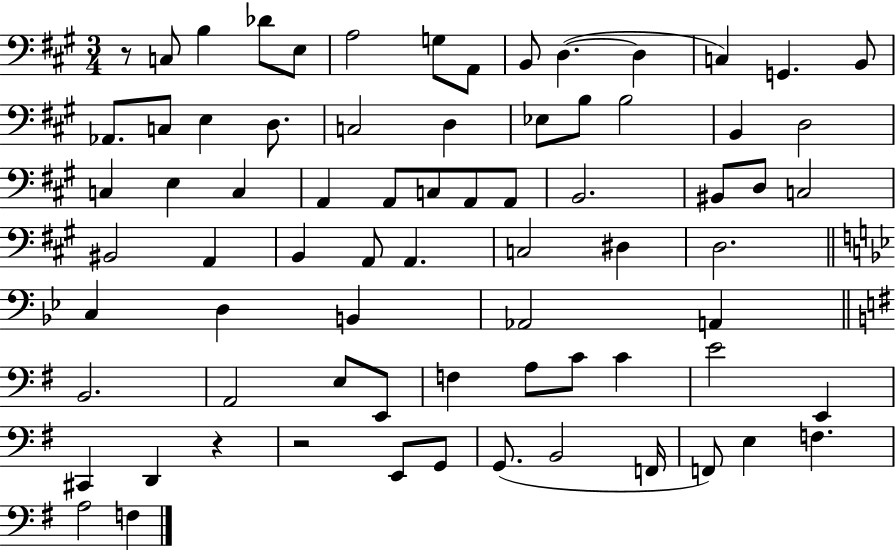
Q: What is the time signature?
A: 3/4